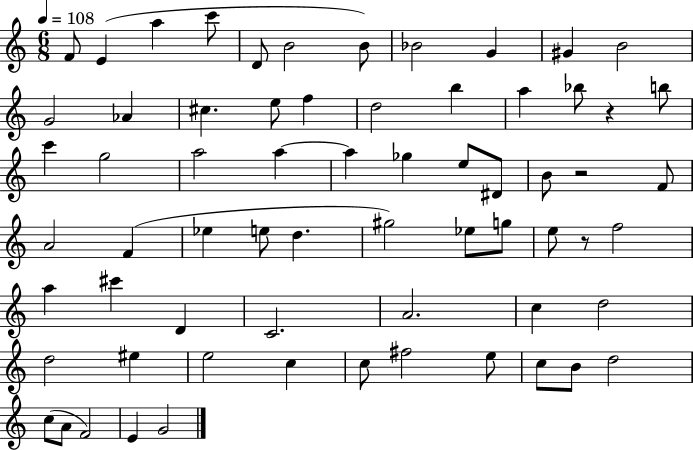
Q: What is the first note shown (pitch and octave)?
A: F4